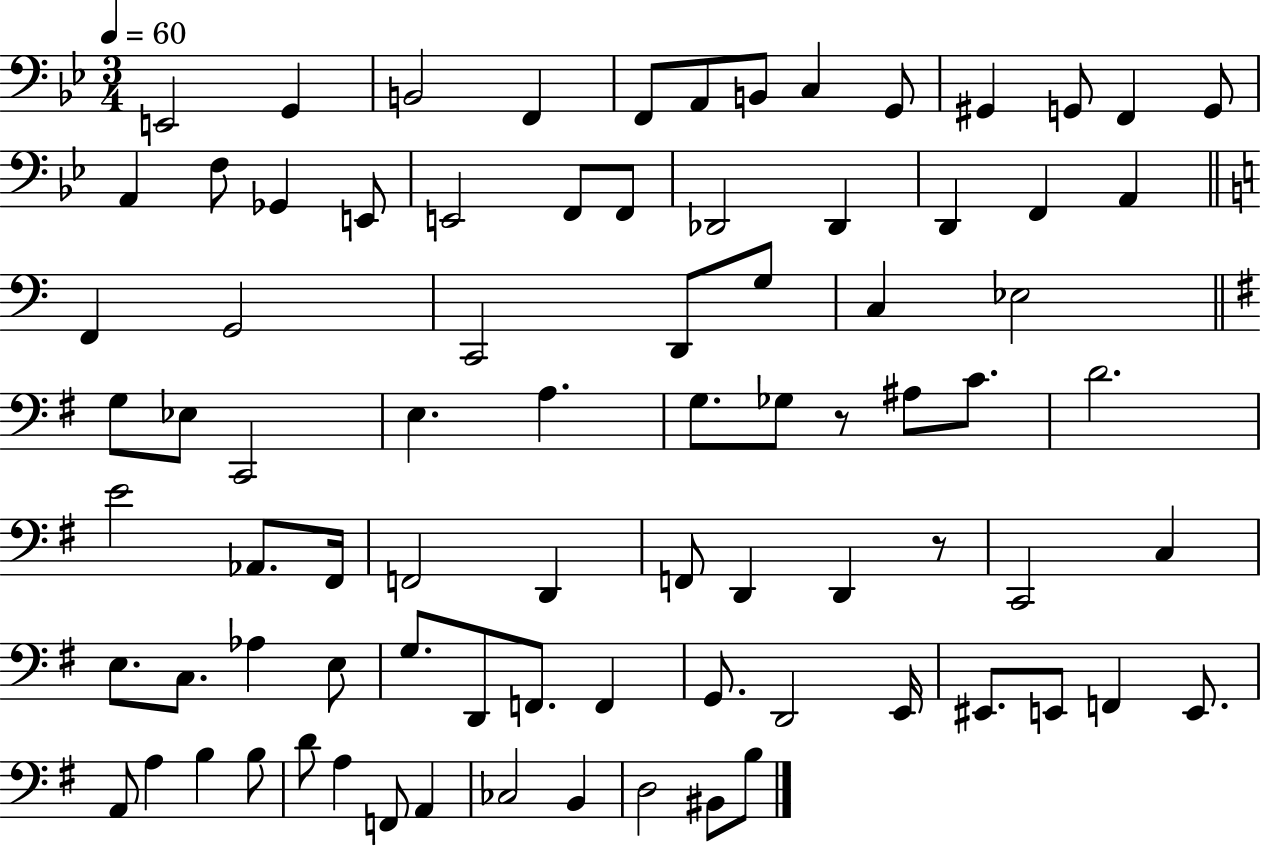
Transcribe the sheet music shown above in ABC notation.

X:1
T:
M:3/4
L:1/8
Q:1/4=60
K:Bb clef=bass
=E,,4 G,,2 | =B,,4 F,,2 | F,, A,, =B,, C,2 G,, | ^G,,2 =G,, F,,2 =G,, |
A,,2 F, _G,,2 =E,, | =E,,4 F,, F,, | _D,,4 _D,,2 | D,,2 F,,2 A,,2 ||
K:C clef=bass
F,,2 G,,4 | C,,4 D,, G, | C,2 _E,4 ||
K:Em clef=bass
G, _E, C,,4 | E,3 A,3 | G,3/2 _G, z ^A, C3/2 | D6 |
E4 _A,,3/2 F,,/2 | =F,,4 D,,2 | =F,, D,,2 D,,2 z | C,,4 C,2 |
E,3/2 C,3/2 _A,2 E, | G,3/2 D,, =F,,3/2 =F,,2 | G,,3/2 D,,4 E,,/2 | ^E,,3/2 =E,, =F,,2 =E,,3/2 |
A,, A,2 B,2 B, | D A,2 =F,, A,,2 | _C,4 B,,2 | D,4 ^B,, =B, |]